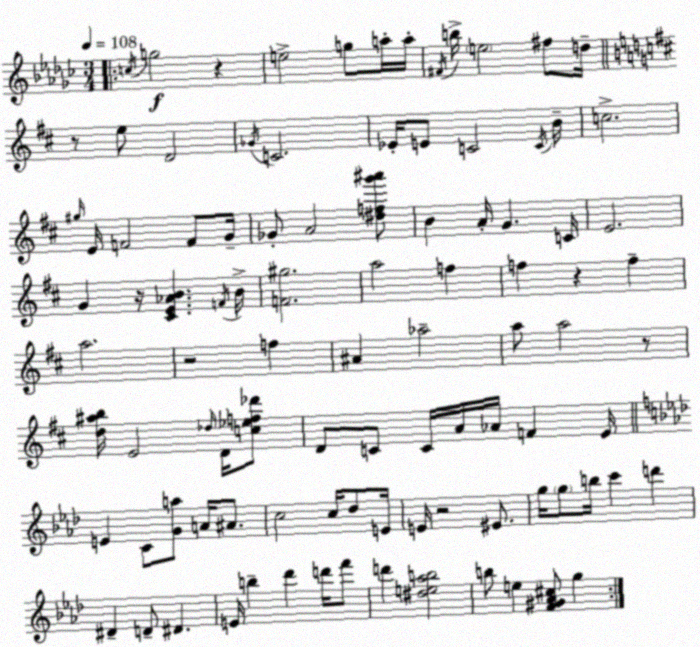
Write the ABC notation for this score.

X:1
T:
M:3/4
L:1/8
Q:1/4=108
K:Ebm
|: {/=c/2} !f!=g4 z2 | !accent!=e4 =g .=a/2 .=a/2 | {/^F/2} !accent!=b/2 =e4 ^f !tenuto!=d/2 ||
K:D
z e D4 | {/_G/2} =C6 | ._E/2 =E =C4 {/=C/2} !tenuto!B/2 | !accent!=c6 |
{^g/2} E/2 =F4 =F !tenuto!=G/2 | ._G A4 [^d=f=g'^a'] | B2 .A/2 G3 =C/2 | E6 |
G2 z/2 [CE_AB]3 {/=F/2} !accent!B/2 | [=F^g]6 | a4 =f2 | =f2 z2 !tenuto!=f2 |
a6 | z4 =f2 | ^A2 !tenuto!_a4 | a a4 z |
[d^ab]/2 E4 {_d/2} =D/2 [=c_e=f_d'] | D =C =C/2 A/2 _A/2 =F2 E/2 ||
K:Fm
=E2 C [G=a] =A/2 ^A3/2 | c4 c/2 d =E/2 | =E/2 z4 ^E3/2 | g/2 g =b/2 c'2 =d'2 |
!tenuto!^D2 !tenuto!=D ^D3 | =E/2 !tenuto!=b2 d'2 =d'/2 f' | =d'2 [^d=ea=b]4 | =b =e2 [F^GA^c] =g2 :|